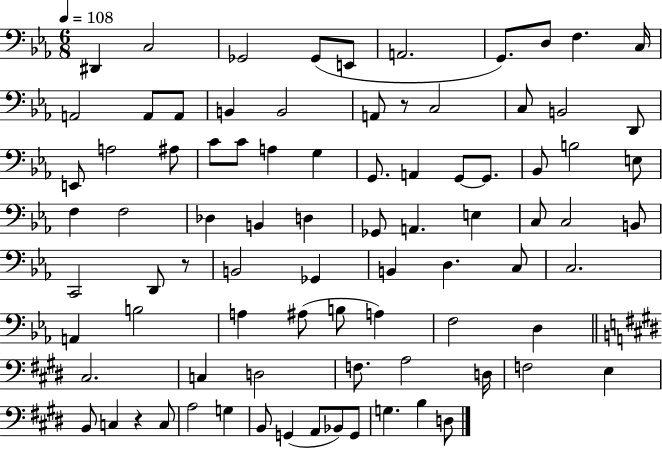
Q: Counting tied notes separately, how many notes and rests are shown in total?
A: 85